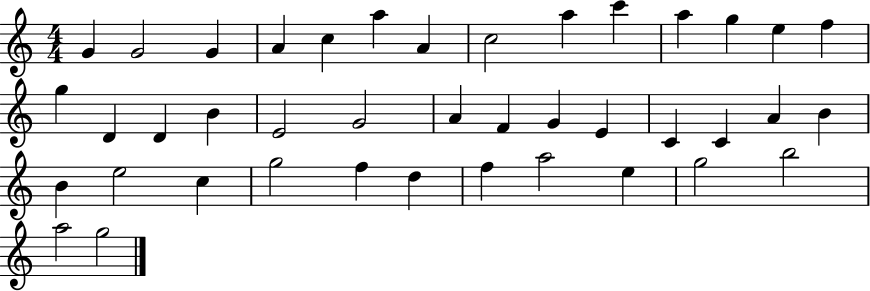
{
  \clef treble
  \numericTimeSignature
  \time 4/4
  \key c \major
  g'4 g'2 g'4 | a'4 c''4 a''4 a'4 | c''2 a''4 c'''4 | a''4 g''4 e''4 f''4 | \break g''4 d'4 d'4 b'4 | e'2 g'2 | a'4 f'4 g'4 e'4 | c'4 c'4 a'4 b'4 | \break b'4 e''2 c''4 | g''2 f''4 d''4 | f''4 a''2 e''4 | g''2 b''2 | \break a''2 g''2 | \bar "|."
}